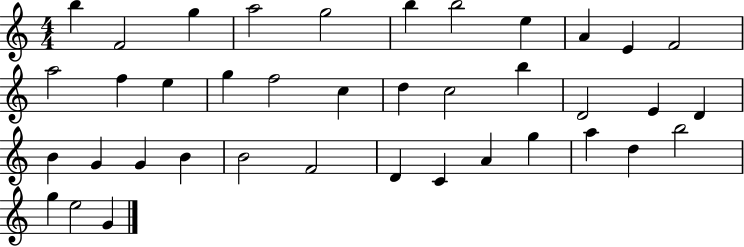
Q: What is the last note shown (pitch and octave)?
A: G4